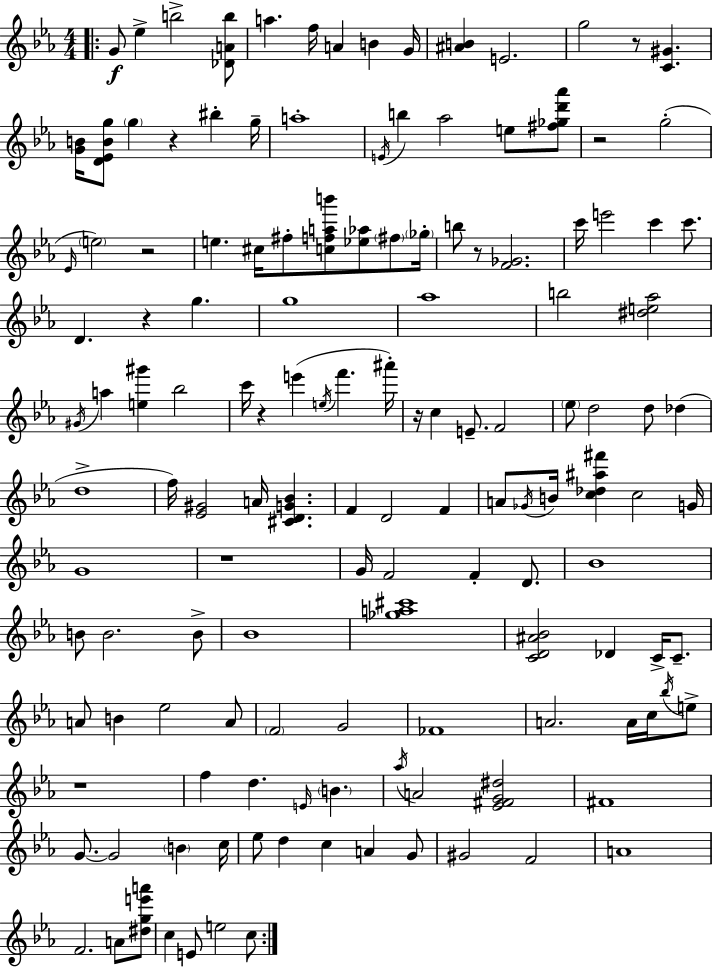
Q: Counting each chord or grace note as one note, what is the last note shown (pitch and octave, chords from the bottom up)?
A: C5